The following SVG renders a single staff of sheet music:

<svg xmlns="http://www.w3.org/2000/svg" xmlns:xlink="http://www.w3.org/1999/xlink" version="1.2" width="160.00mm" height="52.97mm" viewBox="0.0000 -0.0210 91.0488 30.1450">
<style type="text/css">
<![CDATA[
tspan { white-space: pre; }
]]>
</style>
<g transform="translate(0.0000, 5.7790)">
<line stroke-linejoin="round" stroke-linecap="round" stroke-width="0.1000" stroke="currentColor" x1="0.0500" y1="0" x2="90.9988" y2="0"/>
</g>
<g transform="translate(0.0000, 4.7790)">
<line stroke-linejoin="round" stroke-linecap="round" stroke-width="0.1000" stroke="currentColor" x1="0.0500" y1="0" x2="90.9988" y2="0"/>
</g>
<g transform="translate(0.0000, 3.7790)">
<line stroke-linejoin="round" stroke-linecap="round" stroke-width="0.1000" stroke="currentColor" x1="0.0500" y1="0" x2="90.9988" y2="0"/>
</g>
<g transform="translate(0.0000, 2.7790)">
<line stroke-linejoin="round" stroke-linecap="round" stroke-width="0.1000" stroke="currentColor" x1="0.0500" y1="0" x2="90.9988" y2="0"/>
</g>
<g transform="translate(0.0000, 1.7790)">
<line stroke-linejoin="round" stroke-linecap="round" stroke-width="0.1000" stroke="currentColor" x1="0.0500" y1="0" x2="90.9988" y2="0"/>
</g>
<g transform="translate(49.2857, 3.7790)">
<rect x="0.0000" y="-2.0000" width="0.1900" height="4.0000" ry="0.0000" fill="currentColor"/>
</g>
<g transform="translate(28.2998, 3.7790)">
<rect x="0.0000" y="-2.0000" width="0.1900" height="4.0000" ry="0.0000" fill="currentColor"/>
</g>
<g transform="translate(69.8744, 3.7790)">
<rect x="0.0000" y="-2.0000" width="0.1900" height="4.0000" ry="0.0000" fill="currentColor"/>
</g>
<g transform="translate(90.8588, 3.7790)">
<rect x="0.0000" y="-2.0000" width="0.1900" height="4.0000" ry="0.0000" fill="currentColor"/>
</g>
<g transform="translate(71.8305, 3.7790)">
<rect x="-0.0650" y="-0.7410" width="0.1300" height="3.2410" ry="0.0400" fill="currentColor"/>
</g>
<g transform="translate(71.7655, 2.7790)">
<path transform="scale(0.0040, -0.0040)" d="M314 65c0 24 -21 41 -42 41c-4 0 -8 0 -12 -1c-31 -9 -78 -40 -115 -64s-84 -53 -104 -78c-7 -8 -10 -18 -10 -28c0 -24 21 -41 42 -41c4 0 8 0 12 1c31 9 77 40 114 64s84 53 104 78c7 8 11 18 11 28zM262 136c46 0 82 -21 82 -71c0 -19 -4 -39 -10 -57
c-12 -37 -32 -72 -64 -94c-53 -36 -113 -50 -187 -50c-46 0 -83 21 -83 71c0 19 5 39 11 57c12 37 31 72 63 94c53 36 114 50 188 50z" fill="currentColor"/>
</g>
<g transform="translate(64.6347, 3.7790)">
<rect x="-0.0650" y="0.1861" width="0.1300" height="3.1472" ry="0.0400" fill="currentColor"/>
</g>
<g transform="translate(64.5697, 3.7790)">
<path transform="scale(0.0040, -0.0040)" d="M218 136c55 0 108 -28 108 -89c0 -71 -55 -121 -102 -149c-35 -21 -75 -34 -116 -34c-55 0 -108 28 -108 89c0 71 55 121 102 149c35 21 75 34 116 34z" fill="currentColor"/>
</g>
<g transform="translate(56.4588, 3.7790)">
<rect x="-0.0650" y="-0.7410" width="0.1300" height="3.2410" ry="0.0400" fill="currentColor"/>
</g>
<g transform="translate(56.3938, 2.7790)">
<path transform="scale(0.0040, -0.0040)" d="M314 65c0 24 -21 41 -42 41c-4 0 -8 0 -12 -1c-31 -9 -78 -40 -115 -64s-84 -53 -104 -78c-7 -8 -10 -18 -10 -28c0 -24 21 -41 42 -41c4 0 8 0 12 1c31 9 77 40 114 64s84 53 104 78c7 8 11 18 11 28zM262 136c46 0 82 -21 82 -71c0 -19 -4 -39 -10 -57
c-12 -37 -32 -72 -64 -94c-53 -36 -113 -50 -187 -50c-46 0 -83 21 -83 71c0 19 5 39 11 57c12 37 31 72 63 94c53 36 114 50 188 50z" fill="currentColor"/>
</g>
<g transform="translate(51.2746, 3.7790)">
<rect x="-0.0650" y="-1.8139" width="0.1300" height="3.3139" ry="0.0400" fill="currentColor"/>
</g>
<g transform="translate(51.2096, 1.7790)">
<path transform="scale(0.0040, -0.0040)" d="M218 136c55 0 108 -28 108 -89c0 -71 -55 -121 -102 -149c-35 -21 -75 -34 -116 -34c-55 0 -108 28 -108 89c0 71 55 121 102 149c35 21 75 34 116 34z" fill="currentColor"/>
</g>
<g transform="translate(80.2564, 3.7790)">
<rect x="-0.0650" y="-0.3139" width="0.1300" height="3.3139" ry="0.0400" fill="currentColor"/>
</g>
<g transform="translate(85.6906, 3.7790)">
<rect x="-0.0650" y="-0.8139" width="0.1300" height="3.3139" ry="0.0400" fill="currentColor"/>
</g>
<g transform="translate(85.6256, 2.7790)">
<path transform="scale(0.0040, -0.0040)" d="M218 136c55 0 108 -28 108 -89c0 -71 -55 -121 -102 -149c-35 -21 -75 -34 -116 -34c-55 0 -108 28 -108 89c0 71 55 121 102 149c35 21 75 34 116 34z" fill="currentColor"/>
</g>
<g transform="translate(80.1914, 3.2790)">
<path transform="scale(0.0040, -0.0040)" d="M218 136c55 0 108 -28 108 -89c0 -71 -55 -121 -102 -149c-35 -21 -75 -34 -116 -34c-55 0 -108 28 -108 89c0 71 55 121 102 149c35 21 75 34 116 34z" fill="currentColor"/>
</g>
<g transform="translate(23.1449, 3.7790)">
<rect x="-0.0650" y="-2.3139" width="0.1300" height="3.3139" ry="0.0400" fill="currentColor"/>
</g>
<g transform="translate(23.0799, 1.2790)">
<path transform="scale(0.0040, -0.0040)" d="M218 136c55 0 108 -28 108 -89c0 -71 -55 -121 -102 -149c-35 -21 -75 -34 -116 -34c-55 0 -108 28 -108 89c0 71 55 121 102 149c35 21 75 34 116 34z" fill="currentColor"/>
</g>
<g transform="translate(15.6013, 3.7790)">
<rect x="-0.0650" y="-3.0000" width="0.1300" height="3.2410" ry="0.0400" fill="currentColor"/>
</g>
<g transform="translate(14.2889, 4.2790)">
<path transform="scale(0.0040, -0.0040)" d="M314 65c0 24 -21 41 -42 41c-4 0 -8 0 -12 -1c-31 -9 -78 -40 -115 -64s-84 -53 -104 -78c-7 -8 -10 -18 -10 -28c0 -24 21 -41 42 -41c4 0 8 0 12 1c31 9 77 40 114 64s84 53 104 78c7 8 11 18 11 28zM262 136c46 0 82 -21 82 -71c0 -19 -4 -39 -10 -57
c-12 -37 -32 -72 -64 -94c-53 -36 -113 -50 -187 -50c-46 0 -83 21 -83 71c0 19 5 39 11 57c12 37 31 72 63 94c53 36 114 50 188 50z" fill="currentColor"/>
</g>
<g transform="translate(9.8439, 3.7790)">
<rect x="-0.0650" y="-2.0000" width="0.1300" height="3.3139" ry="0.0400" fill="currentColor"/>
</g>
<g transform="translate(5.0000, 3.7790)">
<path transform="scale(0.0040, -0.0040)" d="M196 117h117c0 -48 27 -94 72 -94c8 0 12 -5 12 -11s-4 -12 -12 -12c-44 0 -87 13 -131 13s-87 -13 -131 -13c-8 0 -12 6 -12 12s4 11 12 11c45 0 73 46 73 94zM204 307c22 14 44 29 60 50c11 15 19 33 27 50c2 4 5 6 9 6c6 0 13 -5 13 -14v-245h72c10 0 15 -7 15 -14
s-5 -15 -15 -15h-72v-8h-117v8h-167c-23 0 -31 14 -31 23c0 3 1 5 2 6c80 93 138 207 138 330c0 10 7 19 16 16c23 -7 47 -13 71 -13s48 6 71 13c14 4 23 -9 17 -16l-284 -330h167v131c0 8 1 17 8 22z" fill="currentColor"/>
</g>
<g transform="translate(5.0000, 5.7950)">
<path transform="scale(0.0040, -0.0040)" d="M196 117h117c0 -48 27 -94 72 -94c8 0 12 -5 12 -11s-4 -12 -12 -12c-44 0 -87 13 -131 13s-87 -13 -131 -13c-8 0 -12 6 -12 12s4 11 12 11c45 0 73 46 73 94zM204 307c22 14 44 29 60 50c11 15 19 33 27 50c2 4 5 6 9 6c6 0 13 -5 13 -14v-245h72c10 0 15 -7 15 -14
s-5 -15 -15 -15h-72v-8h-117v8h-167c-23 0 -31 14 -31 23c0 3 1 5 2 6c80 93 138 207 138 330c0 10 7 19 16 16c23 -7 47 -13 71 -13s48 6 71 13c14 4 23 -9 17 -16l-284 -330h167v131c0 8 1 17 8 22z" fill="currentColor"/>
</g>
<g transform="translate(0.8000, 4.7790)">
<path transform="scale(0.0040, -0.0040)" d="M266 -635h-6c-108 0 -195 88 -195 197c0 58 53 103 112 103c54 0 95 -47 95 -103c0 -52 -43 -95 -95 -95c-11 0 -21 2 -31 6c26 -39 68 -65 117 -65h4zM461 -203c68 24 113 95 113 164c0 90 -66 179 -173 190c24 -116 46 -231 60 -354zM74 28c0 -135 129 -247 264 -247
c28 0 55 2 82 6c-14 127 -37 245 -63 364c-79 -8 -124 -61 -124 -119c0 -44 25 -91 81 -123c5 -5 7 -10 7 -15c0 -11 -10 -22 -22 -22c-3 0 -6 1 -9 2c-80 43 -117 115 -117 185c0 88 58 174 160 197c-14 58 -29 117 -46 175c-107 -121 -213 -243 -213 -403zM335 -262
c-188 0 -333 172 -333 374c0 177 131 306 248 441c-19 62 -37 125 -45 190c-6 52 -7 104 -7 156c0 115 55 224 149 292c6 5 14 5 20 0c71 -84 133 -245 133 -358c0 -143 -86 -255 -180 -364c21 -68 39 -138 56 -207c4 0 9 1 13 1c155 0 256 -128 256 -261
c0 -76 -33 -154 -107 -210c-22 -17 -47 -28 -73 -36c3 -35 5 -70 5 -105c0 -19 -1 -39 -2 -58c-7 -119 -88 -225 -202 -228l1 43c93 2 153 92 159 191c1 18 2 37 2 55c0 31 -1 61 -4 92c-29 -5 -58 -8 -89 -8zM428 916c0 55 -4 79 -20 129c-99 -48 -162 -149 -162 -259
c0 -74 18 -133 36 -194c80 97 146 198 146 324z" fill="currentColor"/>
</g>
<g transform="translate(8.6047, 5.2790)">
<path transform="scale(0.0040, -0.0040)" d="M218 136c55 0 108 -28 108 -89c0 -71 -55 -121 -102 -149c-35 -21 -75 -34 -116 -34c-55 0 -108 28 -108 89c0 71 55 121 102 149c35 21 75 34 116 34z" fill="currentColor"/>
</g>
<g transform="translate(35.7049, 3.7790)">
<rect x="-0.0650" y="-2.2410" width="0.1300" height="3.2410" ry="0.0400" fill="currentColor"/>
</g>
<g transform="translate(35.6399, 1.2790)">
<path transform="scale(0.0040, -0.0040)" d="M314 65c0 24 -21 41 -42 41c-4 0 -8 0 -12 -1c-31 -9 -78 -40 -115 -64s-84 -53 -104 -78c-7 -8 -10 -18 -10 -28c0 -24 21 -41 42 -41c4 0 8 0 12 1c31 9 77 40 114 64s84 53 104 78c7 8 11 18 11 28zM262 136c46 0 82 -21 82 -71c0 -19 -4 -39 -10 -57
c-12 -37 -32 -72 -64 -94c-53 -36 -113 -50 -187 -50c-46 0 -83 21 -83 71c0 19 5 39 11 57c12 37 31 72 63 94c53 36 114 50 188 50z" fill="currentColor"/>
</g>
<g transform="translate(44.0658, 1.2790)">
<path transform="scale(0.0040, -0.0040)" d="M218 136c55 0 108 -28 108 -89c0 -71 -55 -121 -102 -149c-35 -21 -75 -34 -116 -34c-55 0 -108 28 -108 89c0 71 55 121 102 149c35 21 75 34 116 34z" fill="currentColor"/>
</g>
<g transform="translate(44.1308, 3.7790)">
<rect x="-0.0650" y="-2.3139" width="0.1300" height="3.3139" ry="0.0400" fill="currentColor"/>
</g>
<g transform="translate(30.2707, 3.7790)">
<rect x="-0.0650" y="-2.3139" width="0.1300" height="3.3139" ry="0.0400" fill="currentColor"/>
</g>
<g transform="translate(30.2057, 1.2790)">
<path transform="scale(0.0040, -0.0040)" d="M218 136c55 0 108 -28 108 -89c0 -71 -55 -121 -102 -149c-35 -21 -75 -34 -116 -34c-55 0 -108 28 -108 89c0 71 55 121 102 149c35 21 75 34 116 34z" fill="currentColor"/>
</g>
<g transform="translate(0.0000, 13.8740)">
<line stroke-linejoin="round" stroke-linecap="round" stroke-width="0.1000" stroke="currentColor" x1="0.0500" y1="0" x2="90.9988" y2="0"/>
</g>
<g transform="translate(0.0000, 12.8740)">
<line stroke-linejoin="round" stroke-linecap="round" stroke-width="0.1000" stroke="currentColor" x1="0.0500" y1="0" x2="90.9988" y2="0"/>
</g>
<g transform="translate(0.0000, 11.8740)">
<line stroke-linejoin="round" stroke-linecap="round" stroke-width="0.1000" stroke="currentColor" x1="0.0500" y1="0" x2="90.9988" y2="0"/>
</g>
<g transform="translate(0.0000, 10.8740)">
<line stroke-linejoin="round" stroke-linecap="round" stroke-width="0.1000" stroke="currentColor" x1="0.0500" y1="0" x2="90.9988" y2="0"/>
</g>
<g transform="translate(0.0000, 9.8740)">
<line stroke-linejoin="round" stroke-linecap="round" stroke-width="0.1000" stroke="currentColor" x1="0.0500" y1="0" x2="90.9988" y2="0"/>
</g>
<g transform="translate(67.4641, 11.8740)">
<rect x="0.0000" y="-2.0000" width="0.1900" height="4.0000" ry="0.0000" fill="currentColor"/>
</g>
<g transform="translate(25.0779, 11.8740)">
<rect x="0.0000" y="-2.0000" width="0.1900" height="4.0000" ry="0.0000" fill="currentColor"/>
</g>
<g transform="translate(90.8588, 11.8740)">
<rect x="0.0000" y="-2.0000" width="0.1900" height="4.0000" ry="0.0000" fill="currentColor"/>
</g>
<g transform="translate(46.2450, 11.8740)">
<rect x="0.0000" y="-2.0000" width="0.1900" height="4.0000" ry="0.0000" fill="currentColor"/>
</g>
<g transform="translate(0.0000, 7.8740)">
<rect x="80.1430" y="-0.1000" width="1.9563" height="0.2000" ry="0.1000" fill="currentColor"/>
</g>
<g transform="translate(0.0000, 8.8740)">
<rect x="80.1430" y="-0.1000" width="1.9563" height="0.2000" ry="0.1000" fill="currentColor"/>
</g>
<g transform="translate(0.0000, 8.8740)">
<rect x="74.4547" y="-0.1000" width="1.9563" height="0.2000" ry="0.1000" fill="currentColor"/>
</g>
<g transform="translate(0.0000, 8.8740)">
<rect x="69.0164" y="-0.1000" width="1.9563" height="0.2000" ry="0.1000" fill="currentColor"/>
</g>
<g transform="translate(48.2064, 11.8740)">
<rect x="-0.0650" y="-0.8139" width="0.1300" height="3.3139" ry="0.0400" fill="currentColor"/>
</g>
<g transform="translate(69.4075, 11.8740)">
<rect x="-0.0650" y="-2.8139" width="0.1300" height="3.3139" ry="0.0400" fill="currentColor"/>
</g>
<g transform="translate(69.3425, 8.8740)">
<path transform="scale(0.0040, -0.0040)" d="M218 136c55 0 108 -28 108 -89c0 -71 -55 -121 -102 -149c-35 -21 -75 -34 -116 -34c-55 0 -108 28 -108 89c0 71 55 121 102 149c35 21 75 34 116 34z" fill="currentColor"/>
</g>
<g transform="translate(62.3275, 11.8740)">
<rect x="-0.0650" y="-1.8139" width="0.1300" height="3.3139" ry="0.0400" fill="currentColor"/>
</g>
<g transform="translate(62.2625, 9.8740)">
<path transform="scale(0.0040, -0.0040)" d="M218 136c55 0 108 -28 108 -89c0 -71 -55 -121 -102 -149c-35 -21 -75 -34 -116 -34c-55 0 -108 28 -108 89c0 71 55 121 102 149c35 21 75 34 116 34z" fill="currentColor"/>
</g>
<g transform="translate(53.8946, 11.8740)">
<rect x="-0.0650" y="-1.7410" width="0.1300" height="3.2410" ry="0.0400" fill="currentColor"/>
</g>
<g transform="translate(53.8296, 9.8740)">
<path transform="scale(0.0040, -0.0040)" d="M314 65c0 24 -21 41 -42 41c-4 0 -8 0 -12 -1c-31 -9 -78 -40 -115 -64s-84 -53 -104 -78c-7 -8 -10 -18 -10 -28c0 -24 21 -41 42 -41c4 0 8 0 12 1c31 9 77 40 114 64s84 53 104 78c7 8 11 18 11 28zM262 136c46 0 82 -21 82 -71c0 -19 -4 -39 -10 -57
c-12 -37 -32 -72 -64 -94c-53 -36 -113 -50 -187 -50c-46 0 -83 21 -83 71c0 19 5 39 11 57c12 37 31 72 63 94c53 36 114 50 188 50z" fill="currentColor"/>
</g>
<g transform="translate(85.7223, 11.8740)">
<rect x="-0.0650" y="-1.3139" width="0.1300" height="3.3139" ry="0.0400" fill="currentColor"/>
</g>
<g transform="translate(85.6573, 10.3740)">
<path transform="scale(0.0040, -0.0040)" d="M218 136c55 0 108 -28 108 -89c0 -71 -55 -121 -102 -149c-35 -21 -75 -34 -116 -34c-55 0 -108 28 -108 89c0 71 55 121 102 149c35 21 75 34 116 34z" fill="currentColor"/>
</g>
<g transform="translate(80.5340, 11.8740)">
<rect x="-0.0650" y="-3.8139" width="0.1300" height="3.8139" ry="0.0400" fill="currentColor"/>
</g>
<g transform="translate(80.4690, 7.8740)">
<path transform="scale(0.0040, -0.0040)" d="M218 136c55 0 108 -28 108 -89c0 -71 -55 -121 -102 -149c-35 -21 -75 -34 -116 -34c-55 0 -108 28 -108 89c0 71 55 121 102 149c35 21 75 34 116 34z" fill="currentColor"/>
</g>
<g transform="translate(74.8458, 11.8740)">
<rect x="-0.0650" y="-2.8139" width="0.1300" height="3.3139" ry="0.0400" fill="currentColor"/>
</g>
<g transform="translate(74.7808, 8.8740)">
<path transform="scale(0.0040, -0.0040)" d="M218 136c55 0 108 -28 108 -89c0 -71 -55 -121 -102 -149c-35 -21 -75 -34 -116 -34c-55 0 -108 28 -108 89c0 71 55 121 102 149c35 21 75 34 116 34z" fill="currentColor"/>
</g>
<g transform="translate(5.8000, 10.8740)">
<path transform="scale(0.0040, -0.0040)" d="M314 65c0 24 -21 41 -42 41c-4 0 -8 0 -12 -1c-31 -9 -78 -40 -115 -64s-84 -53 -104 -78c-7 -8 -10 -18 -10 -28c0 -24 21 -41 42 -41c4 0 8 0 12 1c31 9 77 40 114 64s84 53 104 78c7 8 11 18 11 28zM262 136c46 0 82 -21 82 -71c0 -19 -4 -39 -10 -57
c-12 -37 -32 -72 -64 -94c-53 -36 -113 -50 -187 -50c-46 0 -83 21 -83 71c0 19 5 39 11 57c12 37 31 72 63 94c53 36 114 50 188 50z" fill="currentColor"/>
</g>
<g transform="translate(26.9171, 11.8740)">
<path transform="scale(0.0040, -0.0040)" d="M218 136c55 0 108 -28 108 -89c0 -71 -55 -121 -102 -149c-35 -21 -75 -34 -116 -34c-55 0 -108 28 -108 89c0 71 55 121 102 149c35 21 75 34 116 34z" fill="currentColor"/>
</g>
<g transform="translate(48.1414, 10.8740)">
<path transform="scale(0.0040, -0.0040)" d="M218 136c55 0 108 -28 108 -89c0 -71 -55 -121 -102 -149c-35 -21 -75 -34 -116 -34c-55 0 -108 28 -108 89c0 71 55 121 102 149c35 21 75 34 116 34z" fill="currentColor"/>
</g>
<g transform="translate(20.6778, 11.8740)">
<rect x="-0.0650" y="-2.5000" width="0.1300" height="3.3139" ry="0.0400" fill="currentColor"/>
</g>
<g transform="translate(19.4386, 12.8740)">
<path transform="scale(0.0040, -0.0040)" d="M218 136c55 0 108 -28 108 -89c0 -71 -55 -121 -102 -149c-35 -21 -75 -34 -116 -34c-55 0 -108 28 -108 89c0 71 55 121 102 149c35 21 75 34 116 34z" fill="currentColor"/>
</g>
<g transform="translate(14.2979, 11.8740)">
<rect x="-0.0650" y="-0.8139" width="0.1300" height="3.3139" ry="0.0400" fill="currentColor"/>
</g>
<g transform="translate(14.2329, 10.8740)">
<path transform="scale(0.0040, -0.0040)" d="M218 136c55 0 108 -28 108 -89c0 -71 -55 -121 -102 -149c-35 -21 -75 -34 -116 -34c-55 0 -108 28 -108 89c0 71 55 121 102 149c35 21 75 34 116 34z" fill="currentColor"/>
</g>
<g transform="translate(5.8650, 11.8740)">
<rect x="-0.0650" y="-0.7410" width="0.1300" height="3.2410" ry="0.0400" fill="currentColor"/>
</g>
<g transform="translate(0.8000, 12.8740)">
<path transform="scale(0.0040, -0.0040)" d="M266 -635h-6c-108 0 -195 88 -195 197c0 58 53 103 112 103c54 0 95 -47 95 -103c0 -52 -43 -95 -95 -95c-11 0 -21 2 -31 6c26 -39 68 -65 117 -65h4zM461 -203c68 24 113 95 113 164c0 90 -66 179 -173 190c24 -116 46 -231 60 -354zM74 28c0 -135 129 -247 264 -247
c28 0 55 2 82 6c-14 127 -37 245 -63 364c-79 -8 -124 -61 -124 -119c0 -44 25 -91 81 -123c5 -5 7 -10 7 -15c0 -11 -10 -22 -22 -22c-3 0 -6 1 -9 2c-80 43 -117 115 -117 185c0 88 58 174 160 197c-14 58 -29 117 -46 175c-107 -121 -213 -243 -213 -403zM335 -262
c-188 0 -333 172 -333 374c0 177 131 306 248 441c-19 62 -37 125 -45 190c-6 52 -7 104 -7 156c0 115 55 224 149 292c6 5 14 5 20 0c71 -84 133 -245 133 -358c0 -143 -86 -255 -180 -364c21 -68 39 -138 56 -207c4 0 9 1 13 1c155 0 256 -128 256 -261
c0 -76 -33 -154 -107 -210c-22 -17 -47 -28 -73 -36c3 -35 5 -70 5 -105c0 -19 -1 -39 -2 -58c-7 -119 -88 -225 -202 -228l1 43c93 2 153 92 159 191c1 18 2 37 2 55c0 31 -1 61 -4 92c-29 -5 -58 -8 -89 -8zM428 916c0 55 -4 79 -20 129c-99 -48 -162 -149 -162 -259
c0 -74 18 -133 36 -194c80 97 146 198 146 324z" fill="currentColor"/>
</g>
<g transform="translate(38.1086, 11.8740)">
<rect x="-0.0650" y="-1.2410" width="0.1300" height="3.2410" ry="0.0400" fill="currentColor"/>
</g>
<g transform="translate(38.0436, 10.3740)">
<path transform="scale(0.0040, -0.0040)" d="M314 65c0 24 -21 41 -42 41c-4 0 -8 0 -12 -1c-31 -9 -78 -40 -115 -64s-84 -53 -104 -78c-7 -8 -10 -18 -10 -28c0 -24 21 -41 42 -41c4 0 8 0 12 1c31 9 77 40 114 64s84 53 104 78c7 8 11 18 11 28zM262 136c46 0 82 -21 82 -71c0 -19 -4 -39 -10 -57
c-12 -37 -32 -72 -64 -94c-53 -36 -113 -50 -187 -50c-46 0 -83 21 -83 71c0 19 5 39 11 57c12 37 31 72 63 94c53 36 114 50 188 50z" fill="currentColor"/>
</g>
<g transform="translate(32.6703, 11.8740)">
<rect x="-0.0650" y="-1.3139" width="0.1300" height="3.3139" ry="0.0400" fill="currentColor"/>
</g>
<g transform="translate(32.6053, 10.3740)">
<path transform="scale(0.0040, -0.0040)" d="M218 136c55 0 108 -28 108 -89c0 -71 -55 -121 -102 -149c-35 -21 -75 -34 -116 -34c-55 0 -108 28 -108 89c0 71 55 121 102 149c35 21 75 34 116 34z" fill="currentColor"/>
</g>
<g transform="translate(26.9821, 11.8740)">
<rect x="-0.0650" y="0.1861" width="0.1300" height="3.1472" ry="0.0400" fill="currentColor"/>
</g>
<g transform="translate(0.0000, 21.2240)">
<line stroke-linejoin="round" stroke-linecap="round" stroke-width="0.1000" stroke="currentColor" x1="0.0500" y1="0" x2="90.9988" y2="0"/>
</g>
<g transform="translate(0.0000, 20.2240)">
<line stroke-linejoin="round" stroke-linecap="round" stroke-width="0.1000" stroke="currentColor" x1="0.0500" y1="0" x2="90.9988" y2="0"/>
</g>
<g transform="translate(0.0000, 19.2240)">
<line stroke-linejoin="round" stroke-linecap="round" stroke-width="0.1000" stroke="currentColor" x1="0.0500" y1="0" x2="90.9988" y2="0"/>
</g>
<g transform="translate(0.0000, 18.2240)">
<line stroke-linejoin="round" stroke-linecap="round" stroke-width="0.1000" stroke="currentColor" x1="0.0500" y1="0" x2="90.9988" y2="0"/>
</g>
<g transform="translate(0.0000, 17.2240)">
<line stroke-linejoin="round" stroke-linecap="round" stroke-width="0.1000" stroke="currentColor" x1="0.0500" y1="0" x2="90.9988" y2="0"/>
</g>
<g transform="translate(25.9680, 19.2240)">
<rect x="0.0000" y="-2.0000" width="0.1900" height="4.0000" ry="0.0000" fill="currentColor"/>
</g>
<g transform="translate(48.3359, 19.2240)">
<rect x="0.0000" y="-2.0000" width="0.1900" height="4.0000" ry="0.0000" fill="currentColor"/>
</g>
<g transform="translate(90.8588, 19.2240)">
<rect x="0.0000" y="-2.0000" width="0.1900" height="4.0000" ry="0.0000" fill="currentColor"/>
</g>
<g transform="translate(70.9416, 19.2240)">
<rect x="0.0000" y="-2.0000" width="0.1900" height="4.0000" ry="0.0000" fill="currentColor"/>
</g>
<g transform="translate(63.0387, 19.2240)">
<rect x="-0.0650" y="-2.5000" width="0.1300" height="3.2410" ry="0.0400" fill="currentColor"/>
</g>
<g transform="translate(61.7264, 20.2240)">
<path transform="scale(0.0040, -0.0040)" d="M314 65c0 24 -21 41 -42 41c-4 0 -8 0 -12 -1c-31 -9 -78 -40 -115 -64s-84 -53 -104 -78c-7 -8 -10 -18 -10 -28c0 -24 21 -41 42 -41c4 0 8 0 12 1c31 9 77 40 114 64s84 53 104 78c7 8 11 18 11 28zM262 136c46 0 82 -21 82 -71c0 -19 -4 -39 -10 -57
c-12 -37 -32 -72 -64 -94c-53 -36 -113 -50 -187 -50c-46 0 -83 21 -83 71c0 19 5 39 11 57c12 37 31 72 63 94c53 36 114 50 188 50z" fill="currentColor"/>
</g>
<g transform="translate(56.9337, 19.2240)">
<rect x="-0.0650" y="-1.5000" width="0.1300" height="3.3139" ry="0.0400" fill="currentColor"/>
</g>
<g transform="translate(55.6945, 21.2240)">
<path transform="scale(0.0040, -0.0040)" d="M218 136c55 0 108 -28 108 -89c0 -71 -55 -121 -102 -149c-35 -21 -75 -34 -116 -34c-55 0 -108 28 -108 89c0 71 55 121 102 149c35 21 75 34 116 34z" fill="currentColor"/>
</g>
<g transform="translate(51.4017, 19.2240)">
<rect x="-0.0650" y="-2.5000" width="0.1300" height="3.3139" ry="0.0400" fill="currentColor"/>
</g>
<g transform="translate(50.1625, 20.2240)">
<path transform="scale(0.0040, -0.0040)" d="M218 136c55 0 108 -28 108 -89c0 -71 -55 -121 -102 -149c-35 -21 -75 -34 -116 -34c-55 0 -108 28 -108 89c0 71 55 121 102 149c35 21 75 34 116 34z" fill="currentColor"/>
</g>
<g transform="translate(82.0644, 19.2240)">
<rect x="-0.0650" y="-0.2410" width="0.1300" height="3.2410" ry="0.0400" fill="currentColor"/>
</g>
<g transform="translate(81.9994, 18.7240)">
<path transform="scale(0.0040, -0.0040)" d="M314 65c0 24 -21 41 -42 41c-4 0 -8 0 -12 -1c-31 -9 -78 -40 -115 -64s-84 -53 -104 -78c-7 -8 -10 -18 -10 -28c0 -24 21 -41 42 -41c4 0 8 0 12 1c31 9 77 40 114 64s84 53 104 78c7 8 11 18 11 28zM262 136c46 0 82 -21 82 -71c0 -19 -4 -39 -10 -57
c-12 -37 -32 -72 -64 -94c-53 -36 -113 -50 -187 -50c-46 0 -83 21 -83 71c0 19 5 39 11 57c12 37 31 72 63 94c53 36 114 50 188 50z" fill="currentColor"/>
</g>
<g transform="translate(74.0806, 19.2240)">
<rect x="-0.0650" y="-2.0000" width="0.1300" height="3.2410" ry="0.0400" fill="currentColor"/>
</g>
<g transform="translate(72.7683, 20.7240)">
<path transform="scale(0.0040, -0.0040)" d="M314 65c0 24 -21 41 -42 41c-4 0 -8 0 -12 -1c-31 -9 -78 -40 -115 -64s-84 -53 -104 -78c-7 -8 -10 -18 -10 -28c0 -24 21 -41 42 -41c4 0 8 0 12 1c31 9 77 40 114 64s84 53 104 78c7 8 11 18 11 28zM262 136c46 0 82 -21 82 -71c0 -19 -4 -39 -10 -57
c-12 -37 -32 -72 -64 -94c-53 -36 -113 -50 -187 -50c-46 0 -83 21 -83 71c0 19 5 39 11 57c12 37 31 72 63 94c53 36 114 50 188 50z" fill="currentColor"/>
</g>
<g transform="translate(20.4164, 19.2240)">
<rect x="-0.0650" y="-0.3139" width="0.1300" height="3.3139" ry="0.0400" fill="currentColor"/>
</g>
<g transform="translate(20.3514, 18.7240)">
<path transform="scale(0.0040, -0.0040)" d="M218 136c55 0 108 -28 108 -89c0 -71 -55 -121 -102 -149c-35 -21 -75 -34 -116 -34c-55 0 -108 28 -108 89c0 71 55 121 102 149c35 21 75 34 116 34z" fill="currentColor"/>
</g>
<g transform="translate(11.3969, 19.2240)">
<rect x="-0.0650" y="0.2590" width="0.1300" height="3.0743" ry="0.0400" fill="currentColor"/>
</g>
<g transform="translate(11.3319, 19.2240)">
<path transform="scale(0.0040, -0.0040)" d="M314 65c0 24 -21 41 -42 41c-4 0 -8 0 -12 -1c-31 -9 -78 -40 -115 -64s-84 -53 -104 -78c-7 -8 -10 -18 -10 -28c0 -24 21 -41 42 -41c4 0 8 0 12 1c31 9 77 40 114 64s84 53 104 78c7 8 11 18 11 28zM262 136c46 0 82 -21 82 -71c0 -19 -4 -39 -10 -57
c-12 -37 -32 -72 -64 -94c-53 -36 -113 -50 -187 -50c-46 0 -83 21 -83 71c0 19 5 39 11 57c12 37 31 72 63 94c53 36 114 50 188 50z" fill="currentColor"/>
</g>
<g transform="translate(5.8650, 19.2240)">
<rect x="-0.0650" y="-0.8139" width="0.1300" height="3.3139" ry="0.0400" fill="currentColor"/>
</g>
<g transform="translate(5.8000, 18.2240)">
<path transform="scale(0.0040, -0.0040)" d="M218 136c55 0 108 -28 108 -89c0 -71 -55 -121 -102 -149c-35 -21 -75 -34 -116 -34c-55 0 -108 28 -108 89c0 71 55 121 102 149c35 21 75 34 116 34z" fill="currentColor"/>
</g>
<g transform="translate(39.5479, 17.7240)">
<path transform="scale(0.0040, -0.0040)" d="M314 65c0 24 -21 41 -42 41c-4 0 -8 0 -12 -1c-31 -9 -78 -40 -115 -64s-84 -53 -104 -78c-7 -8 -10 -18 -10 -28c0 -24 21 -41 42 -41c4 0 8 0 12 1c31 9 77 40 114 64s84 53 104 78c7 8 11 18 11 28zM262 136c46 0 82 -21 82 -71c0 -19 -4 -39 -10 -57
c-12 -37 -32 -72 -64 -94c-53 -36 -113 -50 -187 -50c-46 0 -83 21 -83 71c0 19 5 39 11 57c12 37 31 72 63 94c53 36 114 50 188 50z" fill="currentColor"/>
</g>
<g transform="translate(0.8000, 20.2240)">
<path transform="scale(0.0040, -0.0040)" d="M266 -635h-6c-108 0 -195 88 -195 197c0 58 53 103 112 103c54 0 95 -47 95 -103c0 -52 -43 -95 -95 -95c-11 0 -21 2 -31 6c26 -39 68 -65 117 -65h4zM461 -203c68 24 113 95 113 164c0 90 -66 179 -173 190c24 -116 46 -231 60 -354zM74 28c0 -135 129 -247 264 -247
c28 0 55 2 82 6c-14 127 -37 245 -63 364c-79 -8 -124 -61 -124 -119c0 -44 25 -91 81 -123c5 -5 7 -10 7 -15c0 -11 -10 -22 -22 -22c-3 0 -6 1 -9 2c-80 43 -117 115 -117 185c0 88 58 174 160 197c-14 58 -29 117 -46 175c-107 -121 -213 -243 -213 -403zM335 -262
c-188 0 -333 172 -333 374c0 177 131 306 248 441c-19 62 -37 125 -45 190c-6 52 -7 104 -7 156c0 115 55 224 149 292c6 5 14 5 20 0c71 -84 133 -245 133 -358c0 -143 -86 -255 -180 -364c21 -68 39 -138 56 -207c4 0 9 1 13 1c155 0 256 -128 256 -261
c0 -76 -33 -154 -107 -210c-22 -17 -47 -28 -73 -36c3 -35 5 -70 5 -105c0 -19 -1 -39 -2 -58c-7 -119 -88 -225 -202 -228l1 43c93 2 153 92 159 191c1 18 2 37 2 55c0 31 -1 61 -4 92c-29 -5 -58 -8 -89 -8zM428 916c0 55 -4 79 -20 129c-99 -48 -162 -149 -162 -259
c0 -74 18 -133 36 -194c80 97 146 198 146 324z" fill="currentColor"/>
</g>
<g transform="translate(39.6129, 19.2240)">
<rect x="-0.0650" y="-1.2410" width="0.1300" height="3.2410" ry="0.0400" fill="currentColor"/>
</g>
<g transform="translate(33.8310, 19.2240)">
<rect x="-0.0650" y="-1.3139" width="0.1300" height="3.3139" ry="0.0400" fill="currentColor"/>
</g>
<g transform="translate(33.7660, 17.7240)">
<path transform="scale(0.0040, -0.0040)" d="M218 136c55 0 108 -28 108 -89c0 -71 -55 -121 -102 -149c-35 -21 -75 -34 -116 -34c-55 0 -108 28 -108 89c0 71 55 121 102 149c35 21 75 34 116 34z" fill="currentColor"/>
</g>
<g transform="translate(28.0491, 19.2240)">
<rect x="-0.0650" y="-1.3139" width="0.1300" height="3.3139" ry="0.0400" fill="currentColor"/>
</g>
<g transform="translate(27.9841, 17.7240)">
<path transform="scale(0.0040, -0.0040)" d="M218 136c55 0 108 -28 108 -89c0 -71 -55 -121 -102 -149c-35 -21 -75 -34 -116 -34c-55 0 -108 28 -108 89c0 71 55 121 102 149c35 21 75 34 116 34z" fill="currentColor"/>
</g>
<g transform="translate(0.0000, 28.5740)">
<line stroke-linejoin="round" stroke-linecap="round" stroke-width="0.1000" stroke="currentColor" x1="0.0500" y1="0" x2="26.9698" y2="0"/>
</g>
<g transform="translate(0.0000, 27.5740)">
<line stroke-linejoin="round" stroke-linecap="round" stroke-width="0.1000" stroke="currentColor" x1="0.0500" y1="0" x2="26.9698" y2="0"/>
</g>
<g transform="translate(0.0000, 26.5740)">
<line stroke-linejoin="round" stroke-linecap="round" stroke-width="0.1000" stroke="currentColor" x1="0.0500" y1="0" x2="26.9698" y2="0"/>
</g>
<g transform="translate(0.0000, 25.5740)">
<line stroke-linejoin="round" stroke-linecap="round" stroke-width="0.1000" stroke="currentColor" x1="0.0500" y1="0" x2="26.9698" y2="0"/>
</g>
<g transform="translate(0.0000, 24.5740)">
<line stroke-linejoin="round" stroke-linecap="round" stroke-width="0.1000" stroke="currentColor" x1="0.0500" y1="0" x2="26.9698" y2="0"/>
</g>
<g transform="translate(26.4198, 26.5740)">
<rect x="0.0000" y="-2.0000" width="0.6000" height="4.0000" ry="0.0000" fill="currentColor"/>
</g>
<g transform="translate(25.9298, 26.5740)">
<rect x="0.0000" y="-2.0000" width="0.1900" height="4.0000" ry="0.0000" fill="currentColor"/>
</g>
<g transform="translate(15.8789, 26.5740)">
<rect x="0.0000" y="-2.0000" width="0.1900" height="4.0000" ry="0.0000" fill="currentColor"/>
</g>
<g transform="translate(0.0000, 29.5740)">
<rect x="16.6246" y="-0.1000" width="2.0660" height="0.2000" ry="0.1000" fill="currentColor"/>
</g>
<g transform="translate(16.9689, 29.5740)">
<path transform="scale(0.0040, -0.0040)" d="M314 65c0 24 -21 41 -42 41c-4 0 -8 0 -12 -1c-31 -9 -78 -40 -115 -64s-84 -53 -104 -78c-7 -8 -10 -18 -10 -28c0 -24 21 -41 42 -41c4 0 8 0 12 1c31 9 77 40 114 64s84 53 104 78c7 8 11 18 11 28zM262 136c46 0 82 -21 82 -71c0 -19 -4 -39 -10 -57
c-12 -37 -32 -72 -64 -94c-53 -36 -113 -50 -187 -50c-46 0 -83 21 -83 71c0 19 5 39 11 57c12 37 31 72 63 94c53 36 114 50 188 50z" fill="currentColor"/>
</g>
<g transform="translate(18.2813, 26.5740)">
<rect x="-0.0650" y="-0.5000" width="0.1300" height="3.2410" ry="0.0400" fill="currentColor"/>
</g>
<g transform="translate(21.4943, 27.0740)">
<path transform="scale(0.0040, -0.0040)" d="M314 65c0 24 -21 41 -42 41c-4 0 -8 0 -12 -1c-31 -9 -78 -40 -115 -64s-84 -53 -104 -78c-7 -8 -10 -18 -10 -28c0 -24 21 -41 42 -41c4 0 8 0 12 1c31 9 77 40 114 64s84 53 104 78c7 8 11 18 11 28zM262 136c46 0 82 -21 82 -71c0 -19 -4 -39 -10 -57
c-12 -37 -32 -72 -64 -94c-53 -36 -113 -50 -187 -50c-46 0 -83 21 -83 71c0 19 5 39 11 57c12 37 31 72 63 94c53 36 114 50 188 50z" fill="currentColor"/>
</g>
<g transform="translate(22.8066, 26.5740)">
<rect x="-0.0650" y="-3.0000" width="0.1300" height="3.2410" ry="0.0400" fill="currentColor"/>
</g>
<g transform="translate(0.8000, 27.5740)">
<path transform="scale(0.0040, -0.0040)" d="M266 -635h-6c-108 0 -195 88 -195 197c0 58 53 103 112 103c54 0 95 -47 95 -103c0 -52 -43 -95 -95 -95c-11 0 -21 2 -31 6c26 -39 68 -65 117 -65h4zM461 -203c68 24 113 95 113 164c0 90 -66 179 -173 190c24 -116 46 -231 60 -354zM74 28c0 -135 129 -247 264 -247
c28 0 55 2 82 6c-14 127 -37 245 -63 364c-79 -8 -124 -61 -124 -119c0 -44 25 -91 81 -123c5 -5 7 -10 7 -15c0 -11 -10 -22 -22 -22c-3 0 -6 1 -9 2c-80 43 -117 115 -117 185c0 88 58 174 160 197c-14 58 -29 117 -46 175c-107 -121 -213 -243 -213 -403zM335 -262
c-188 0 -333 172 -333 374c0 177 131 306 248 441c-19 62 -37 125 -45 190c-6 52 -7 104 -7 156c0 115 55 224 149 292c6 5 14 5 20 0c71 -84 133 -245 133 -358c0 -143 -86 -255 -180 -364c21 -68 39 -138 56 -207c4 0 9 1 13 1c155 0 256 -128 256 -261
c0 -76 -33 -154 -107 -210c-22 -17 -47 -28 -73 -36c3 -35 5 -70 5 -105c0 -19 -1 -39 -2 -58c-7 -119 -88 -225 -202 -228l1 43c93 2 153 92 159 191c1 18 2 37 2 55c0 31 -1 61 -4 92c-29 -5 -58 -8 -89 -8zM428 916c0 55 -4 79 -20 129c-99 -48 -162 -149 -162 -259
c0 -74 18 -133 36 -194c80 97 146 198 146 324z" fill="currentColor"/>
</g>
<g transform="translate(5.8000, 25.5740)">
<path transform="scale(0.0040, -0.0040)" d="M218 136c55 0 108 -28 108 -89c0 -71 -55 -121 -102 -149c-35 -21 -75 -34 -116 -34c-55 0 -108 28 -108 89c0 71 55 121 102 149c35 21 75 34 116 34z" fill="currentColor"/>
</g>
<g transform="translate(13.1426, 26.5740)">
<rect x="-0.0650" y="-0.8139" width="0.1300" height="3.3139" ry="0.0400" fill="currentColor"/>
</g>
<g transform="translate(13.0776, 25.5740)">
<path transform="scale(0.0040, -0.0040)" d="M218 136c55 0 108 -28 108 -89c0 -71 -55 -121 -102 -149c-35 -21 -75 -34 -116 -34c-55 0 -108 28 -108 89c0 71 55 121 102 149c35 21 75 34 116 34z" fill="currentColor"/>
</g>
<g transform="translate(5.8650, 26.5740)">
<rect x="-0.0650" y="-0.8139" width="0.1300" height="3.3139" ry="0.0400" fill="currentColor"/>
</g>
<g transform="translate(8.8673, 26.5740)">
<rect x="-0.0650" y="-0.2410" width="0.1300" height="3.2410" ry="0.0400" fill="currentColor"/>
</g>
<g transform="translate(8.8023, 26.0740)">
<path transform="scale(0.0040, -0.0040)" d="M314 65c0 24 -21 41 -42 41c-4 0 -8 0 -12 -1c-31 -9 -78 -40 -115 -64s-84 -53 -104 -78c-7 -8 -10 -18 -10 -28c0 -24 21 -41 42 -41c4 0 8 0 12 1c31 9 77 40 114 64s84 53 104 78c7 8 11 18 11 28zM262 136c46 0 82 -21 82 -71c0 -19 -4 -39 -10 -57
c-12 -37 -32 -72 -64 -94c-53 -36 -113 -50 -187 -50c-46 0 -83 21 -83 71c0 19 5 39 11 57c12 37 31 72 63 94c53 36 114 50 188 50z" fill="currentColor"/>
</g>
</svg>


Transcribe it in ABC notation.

X:1
T:
M:4/4
L:1/8
K:C
F2 A4 g2 | g2 g4 g2 | f2 d4 B2 | d4 c2 d2 |
d4 d2 G2 | B2 e2 e4 | d2 f4 f2 | a2 a2 c'2 e2 |
d2 B4 c2 | e2 e2 e4 | G2 E2 G4 | F4 c4 |
d2 c4 d2 | C4 A4 |]